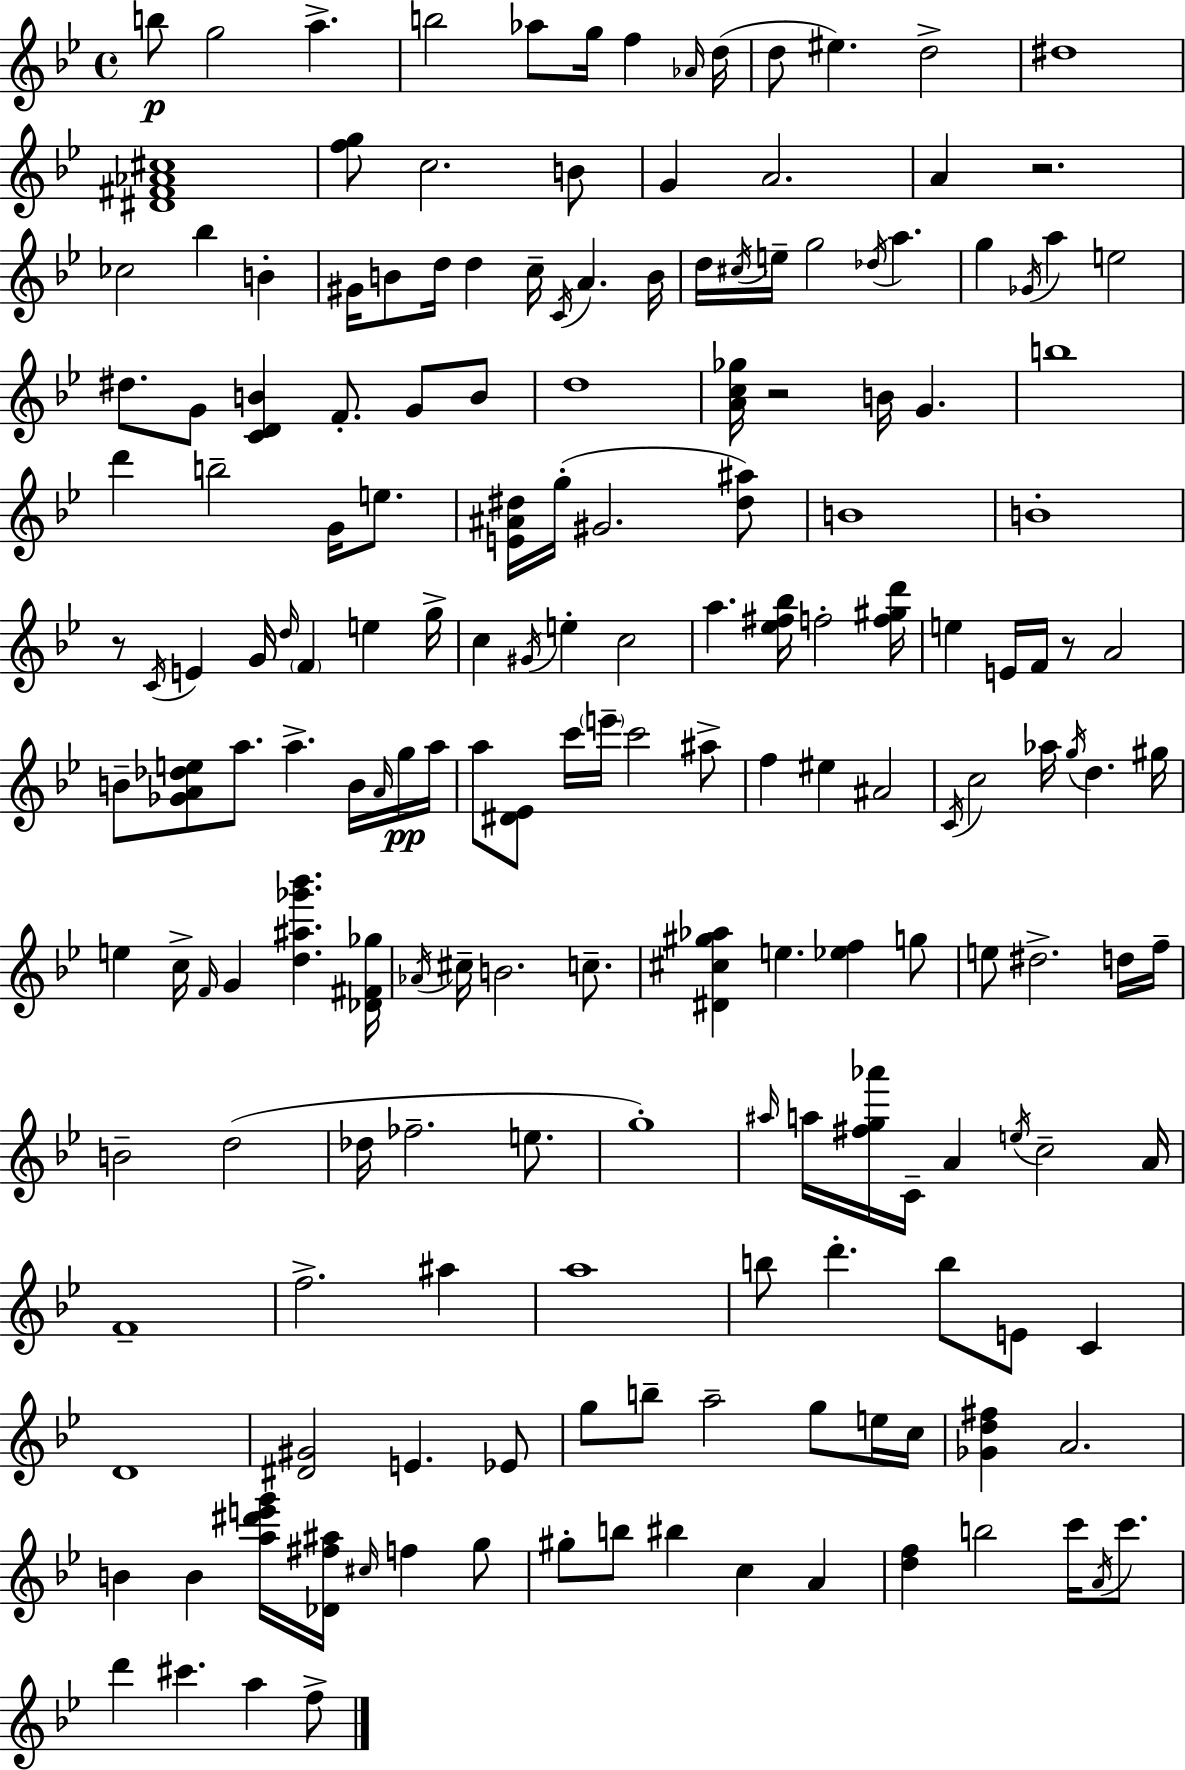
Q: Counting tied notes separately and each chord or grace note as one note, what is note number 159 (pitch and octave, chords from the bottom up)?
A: B4